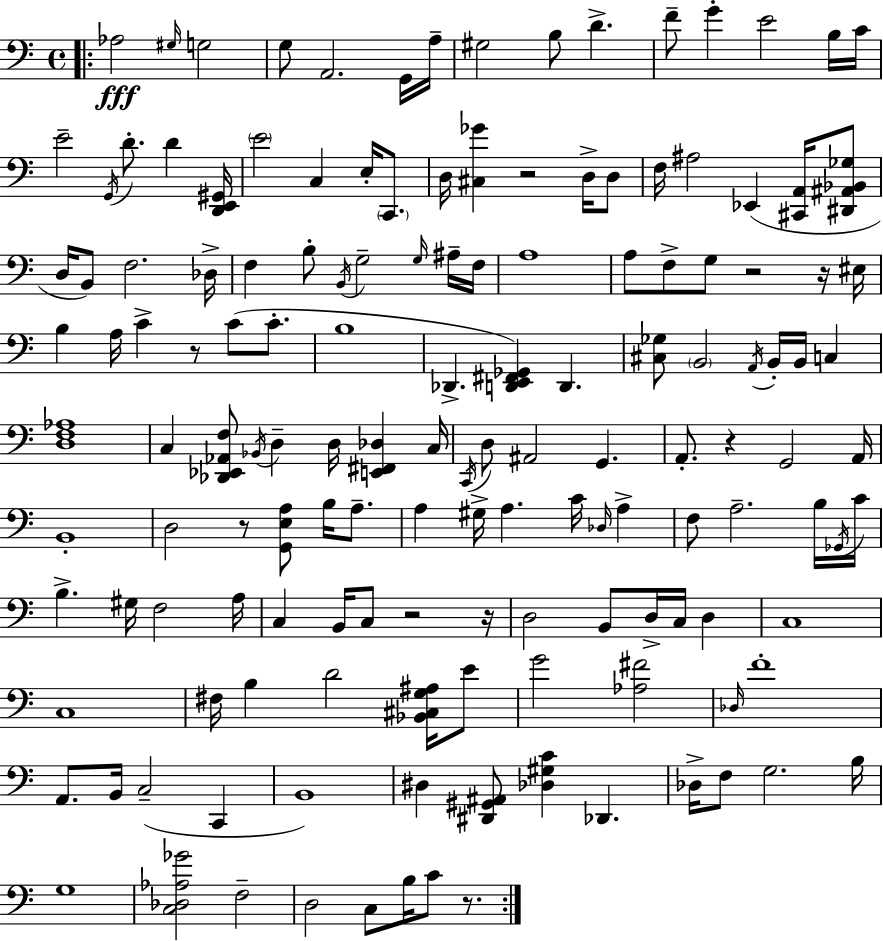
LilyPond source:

{
  \clef bass
  \time 4/4
  \defaultTimeSignature
  \key a \minor
  \repeat volta 2 { \bar ".|:" aes2\fff \grace { gis16 } g2 | g8 a,2. g,16 a16-- | gis2 b8 d'4.-> | f'8-- g'4-. e'2 b16 c'16 | \break e'2-- \acciaccatura { g,16 } d'8.-. d'4 <d, e, gis,>16 | \parenthesize e'2 c4 e16-. \parenthesize c,8. | d16 <cis ges'>4 r2 d16-> d8 | f16 ais2 ees,4( <cis, a,>16 <dis, ais, bes, ges>8 | \break d16 b,8) f2. des16-> | f4 b8-. \acciaccatura { b,16 } g2-- \grace { g16 } ais16-- f16 | a1 | a8 f8-> g8 r2 r16 eis16 | \break b4 a16 c'4-> r8 c'8( c'8.-. | b1 | des,4.-> <d, e, fis, ges,>4) d,4. | <cis ges>8 \parenthesize b,2 \acciaccatura { a,16 } b,16-. b,16 c4 | \break <d f aes>1 | c4 <des, ees, aes, f>8 \acciaccatura { bes,16 } d4-- d16 <e, fis, des>4 c16 | \acciaccatura { c,16 } d8 ais,2 g,4. | a,8.-. r4 g,2 a,16 | \break b,1-. | d2 r8 <g, e a>8 b16 a8.-- | a4 gis16-> a4. c'16 \grace { des16 } a4-> | f8 a2.-- b16 \acciaccatura { ges,16 } c'16 | \break b4.-> gis16 f2 a16 | c4 b,16 c8 r2 r16 | d2 b,8 d16-> c16 d4 | c1 | \break c1 | fis16 b4 d'2 <bes, cis g ais>16 e'8 | g'2 <aes fis'>2 | \grace { des16 } f'1-. | \break a,8. b,16 c2--( c,4 | b,1) | dis4 <dis, gis, ais,>8 <des gis c'>4 des,4. | des16-> f8 g2. b16 | \break g1 | <c des aes ges'>2 f2-- | d2 c8 b16 c'8 r8. | }
}